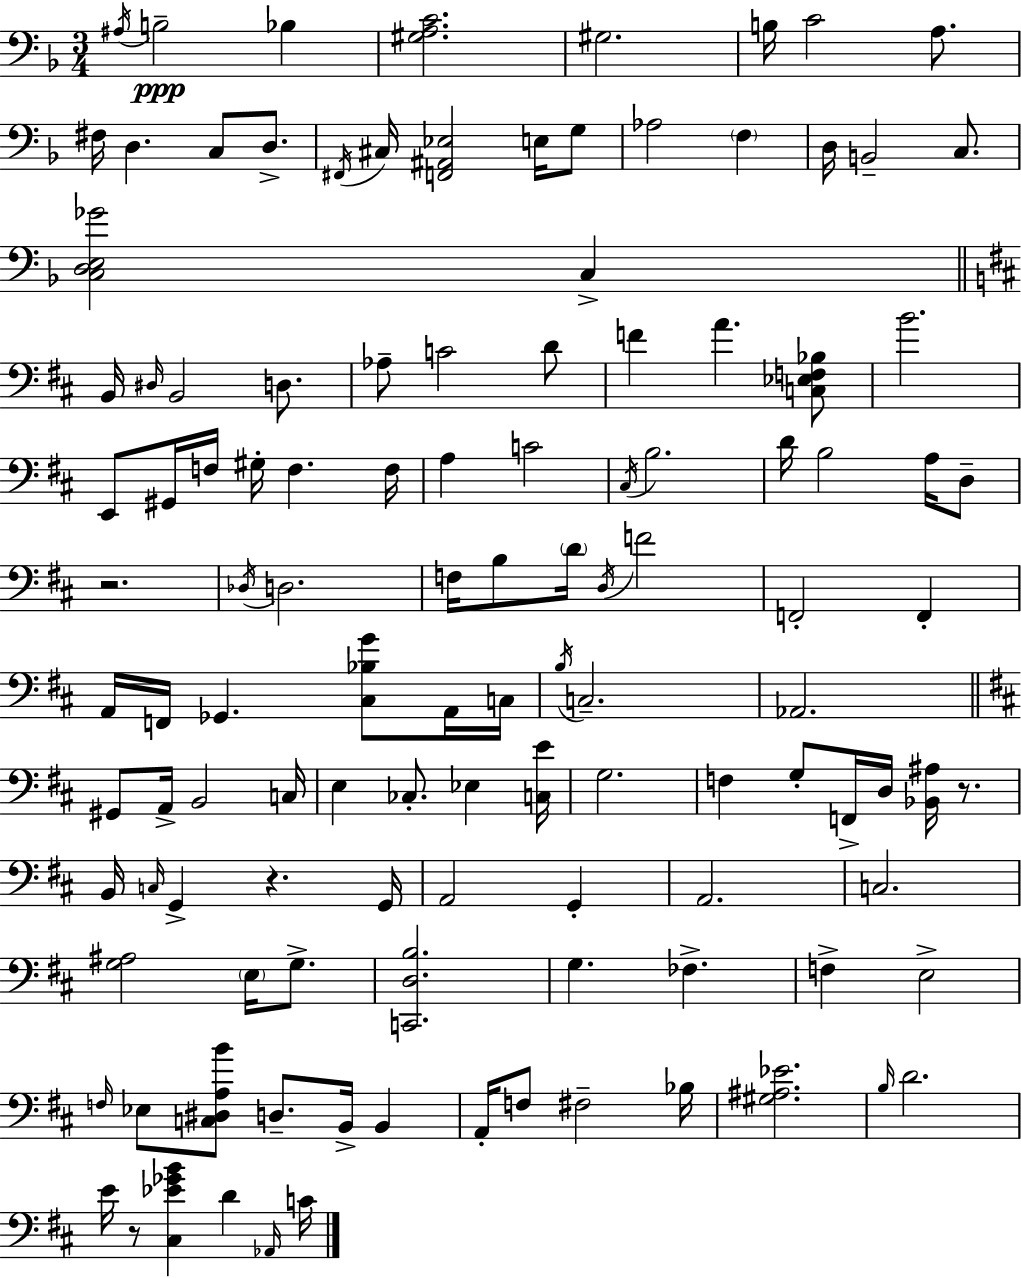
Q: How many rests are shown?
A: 4